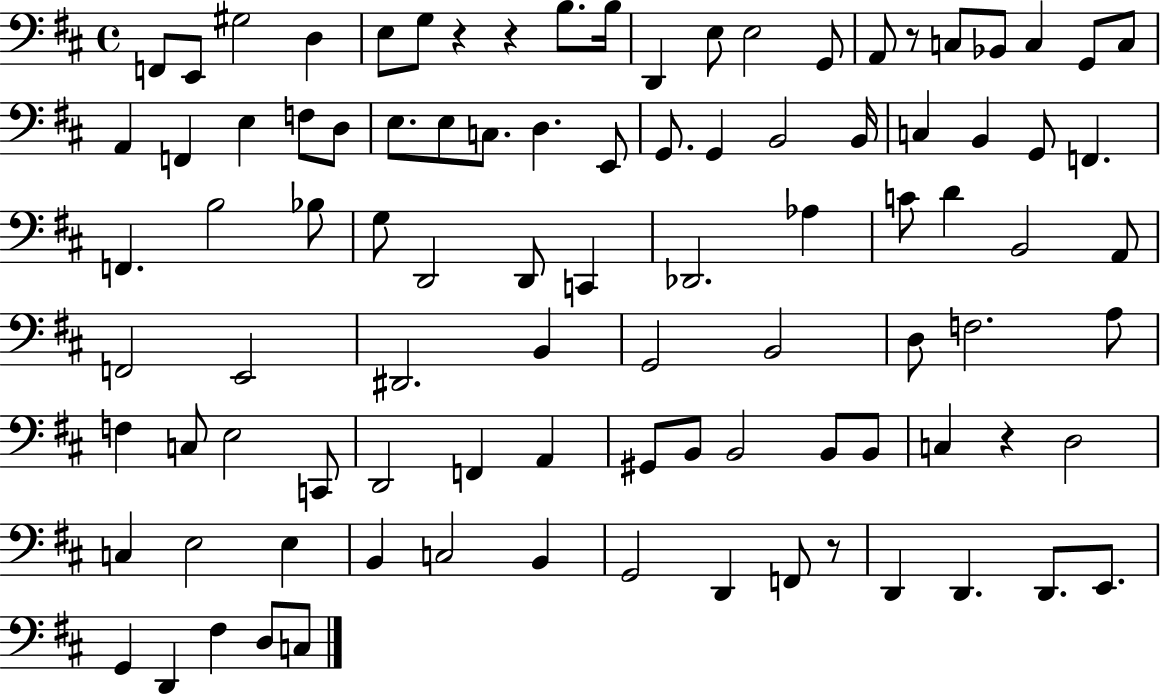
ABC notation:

X:1
T:
M:C
L:1/8
K:D clef=bass
=F,, E,, ^G,4 D,2 | E, G, z2 z2 B,3/2 B,/2 | D,,2 E, E,4 G,, | A,, z =C, _B,, =C,2 G,, =C, |
A,,2 =F,,2 E,2 =F, D, | E,3/2 E, =C,3/2 D,3 E,, | G,,3/2 G,,2 B,,4 B,,/2 | =C,2 B,,2 G,, =F,,3 |
=F,,3 B,4 _B, | G, D,,4 D,, =C,,2 | _D,,6 _A,2 | =C D2 B,,4 A,, |
=F,,4 E,,4 | ^D,,6 B,,2 | G,,4 B,,4 | D, =F,6 A, |
=F,2 =C, E,4 =C,, | D,,4 =F,,2 A,,2 | ^G,, B,, B,,4 B,, B,, | =C,2 z2 D,4 |
=C,2 E,4 E,2 | B,,2 =C,4 B,,2 | G,,4 D,,2 =F,, z | D,,2 D,,3 D,,3/2 E,,3/2 |
G,,2 D,,2 F,2 D, =C, |]